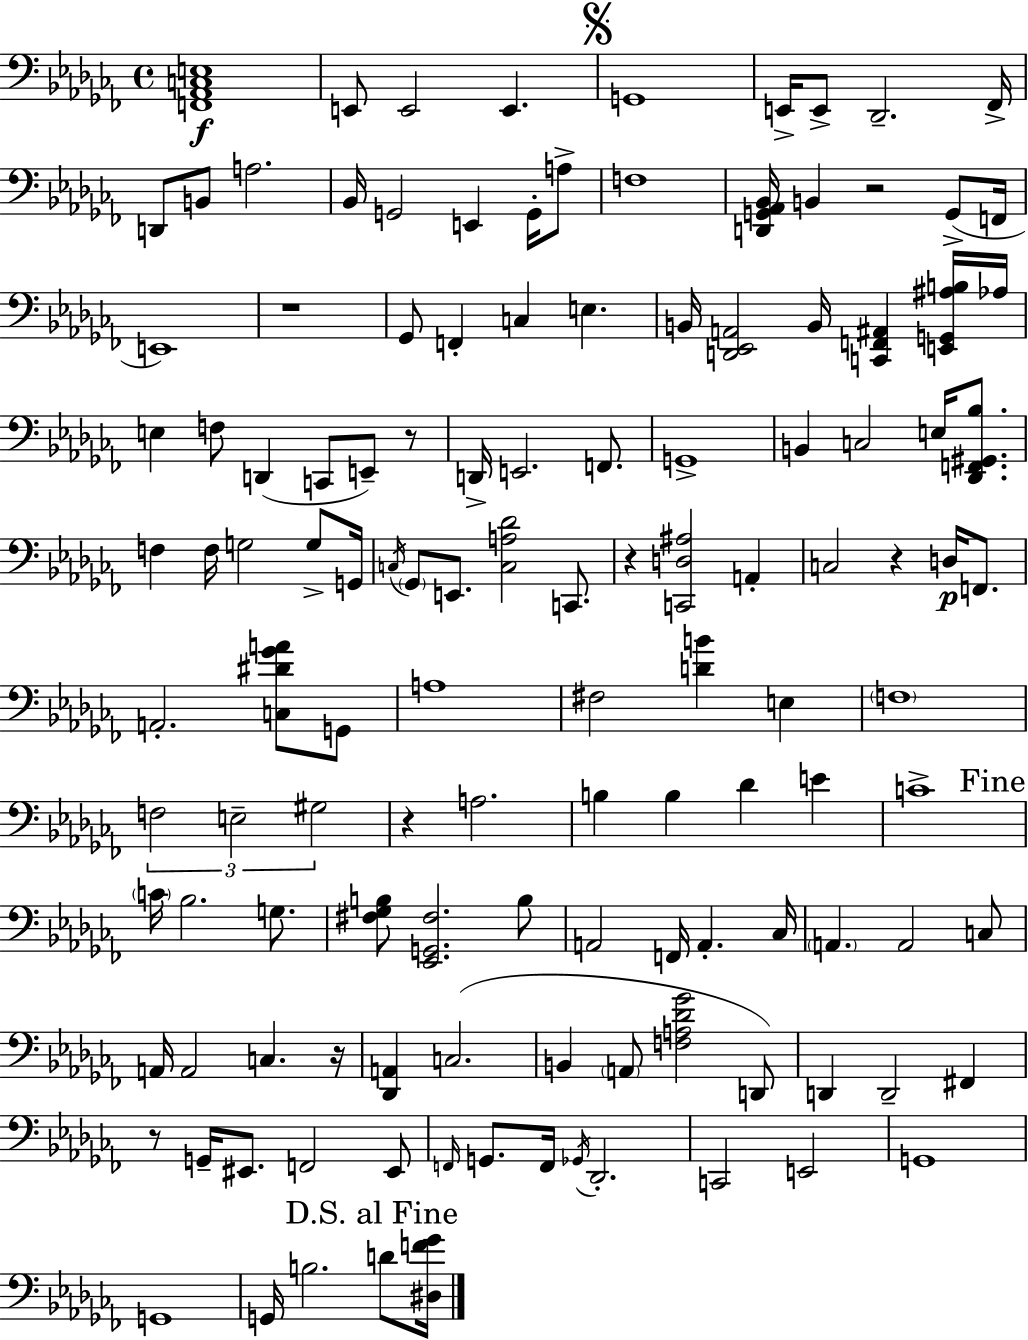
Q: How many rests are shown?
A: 8